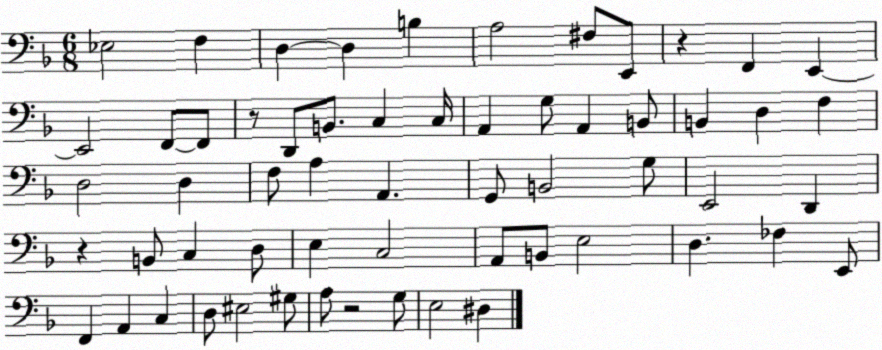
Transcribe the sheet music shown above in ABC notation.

X:1
T:
M:6/8
L:1/8
K:F clef=bass
_E,4 F,2 | D,2- D,2 =B,2 | A,4 ^F, E,, | z2 F,,2 E,,2- |
E,,4 F,,- F,, | z D,, =B,,3/2 C,2 C,/2 | A,,2 G, A,,2 =B,, | =B,,2 D,2 F,2 |
D,4 D,2 | F, A,2 A,,3 | G,, =B,,4 G, | E,,4 D,,2 |
z2 =B,, C,2 D, | E,2 C,4 | A,, =B,, E,4 | D,3 _F,2 E,, |
F,,2 A,,2 C,2 | D, ^E,4 ^G, | A, z4 G, | E,4 ^D,2 |]